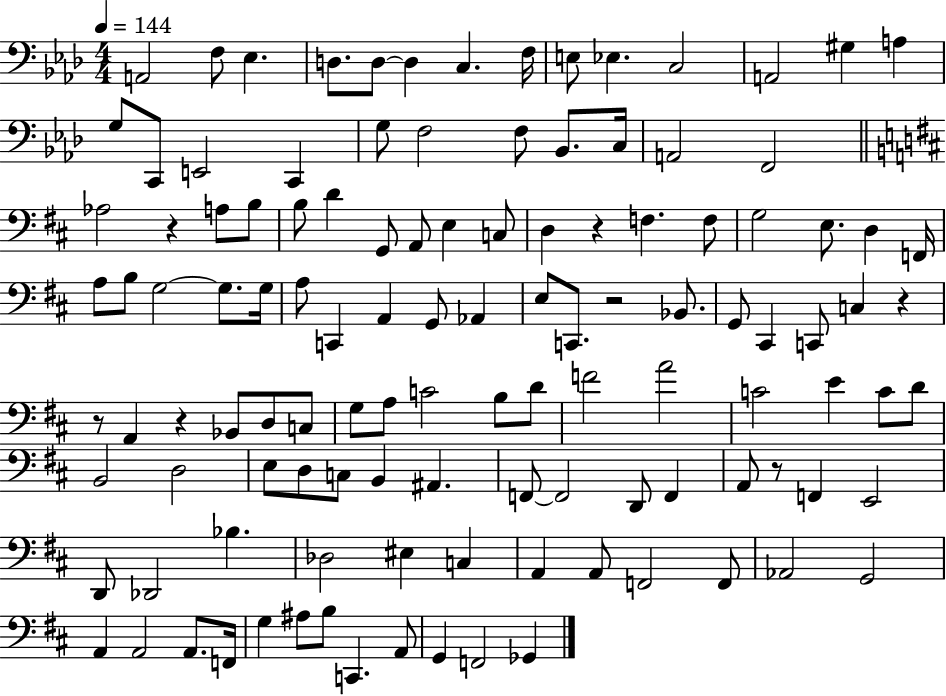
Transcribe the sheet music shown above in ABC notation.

X:1
T:
M:4/4
L:1/8
Q:1/4=144
K:Ab clef=bass
=A,,4 F, E,3 | =D,3/2 =D,- =D,2 C,3 F,/2 | =E, _E,3 C,4 | =A,,4 ^G,2 =A,2 |
G, C,, =E,,4 C,,2 | G, F,4 F, B,,3/2 C,/2 | =A,,4 F,,4 ||
K:D clef=bass
_A,4 z2 =A, B, | B, D2 G,, A,, E,2 =C, | D,2 z2 =F,3 =F, | G,4 E,3/2 D,2 =F,,/2 |
A, B, G,4- G,3/2 G,/2 | A, =C,,2 A,,2 G,, _A,,2 | E, =C,,3/2 z4 _B,,3/2 | G,, C,,2 =C,, =C,2 z2 |
z A,,2 z2 _B,, D, =C, | G, A, =C4 B, D | =F4 A4 | =C4 E2 =C D |
B,,4 D,4 | E, D, =C, B,,2 ^A,,3 | =F,,- =F,,4 D,, =F,,2 | A,, z =F,,2 E,,4 |
D,, _D,,4 _B,3 | _D,4 ^E,2 =C,2 | A,,2 A,, =F,,4 =F,, | _A,,4 G,,4 |
A,,2 A,,4 A,,3/2 =F,,/2 | G,2 ^A, B, =C,,3 =A,, | G,,2 =F,,4 _G,,2 |]